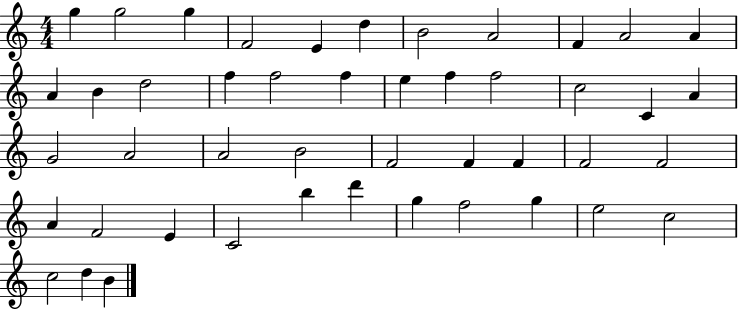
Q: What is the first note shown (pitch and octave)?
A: G5